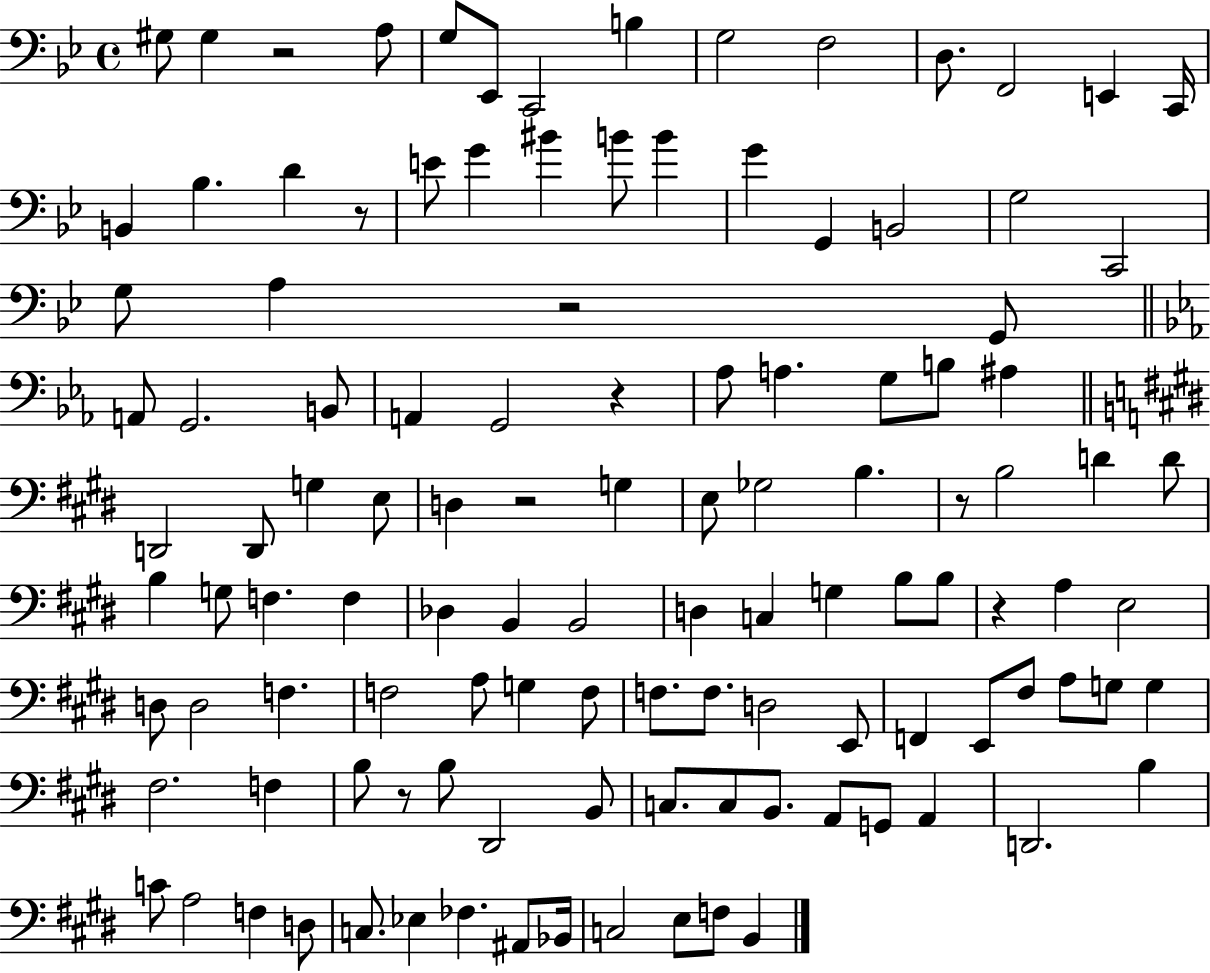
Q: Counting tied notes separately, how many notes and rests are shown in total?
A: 117